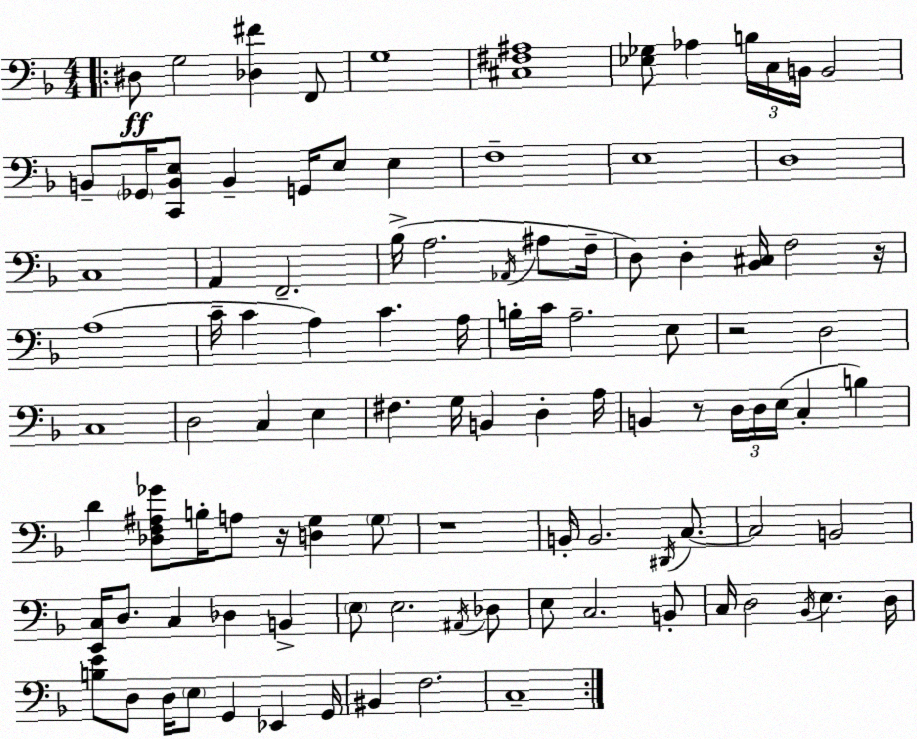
X:1
T:
M:4/4
L:1/8
K:F clef=bass
|: !ff!^D, G,4 [_D,^F]2 =F,, | G,8 | [^C,^F,^A,]8 | [_E,_G,] _A,2 (3=B,/2 C,/2 =B,,/2 =B,,4 |
!tenuto!=B,, _G,,/2 [C,,=B,,E,] !tenuto!=B,,2 =G,,/2 E, E,2 | !tenuto!F,8 | E,8 | D,8 |
C,8 | A,,2 !tenuto!F,,6 | (!accent!B,/2 A,6 {/_A,,/2} ^A, !tenuto!F,/2 | D,) .D,2 [B,,^C,]/2 F,4 z/2 |
(A,8 | !tenuto!C/2 C2 A,2) C3 A,/2 | .=B,/2 C/2 !tenuto!A,6 E, | z4 D,4 |
C,8 | D,4 C,2 E,2 | ^F,3 G,/2 =B,,2 .D,2 A,/2 | =B,,2 z (3D,/2 D,/2 (E,/2 .C,2 =B,2) |
D2 [_D,F,^A,_G] .=B,/2 =A, z/2 [=D,=G,]2 =G, | z8 | .=B,,/2 =B,,6 {/^D,,/2} C,3/2- | C,4 =B,,4 |
[E,,C,]/2 D,3/2 C,2 _D,2 !accent!=B,,2 | E, E,6 {/^A,,/2} _D, | E, C,6 .=B,, | C,/2 D,4 {/B,,/2} E,3 D,/2 |
[=B,E] D, D,/2 E, G,,2 _E,,2 G,,/2 | ^B,,2 F,6 | !tenuto!C,8 :|